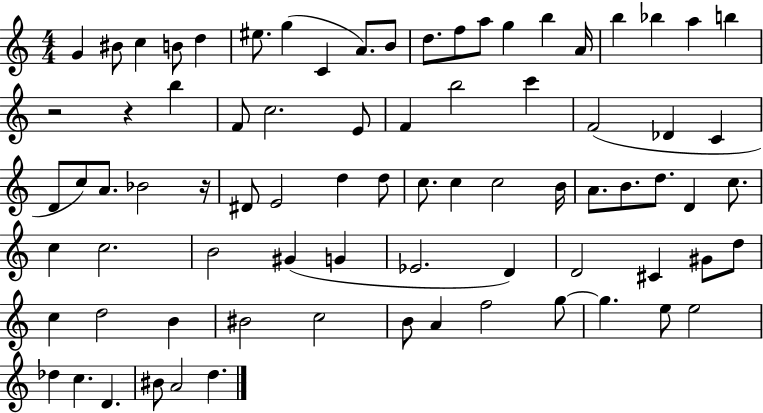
{
  \clef treble
  \numericTimeSignature
  \time 4/4
  \key c \major
  g'4 bis'8 c''4 b'8 d''4 | eis''8. g''4( c'4 a'8.) b'8 | d''8. f''8 a''8 g''4 b''4 a'16 | b''4 bes''4 a''4 b''4 | \break r2 r4 b''4 | f'8 c''2. e'8 | f'4 b''2 c'''4 | f'2( des'4 c'4 | \break d'8 c''8) a'8. bes'2 r16 | dis'8 e'2 d''4 d''8 | c''8. c''4 c''2 b'16 | a'8. b'8. d''8. d'4 c''8. | \break c''4 c''2. | b'2 gis'4( g'4 | ees'2. d'4) | d'2 cis'4 gis'8 d''8 | \break c''4 d''2 b'4 | bis'2 c''2 | b'8 a'4 f''2 g''8~ | g''4. e''8 e''2 | \break des''4 c''4. d'4. | bis'8 a'2 d''4. | \bar "|."
}